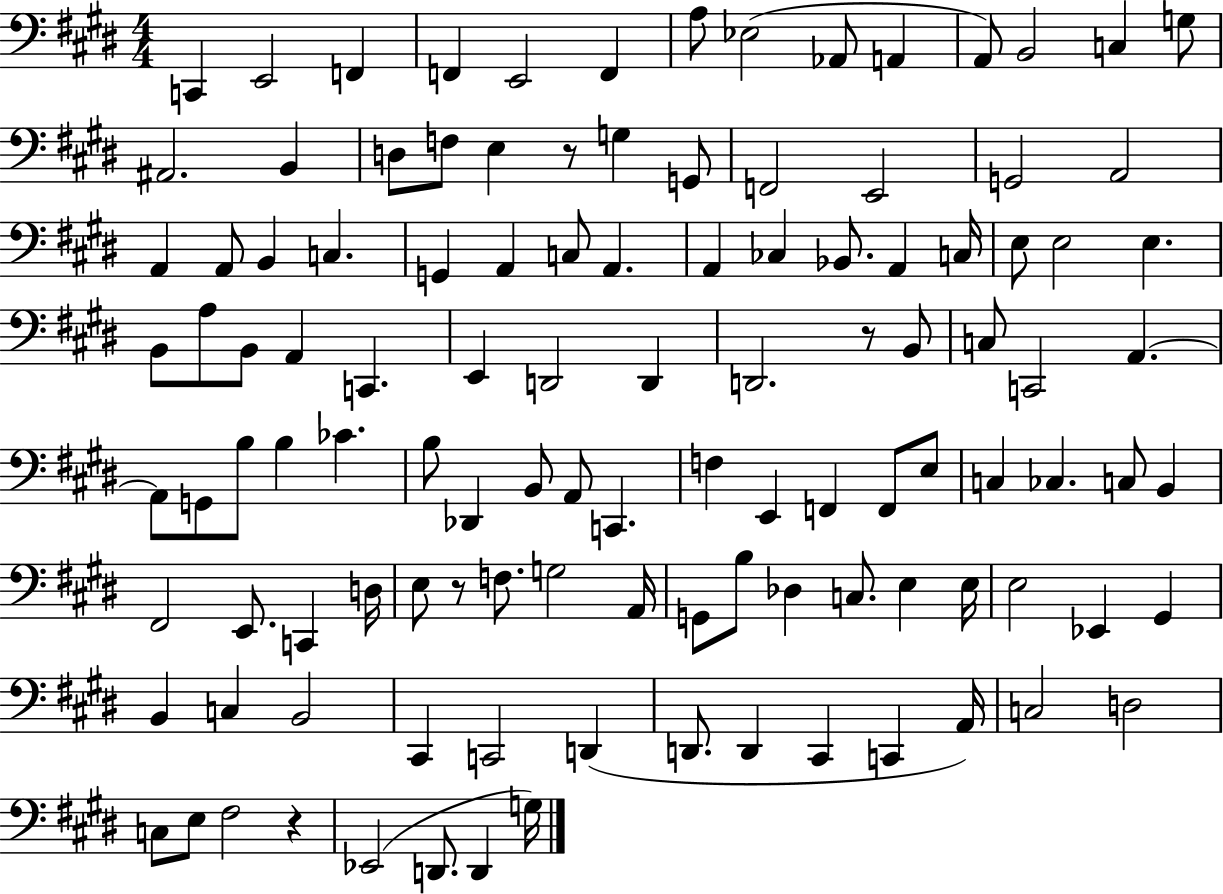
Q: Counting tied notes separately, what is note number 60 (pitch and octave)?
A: B3